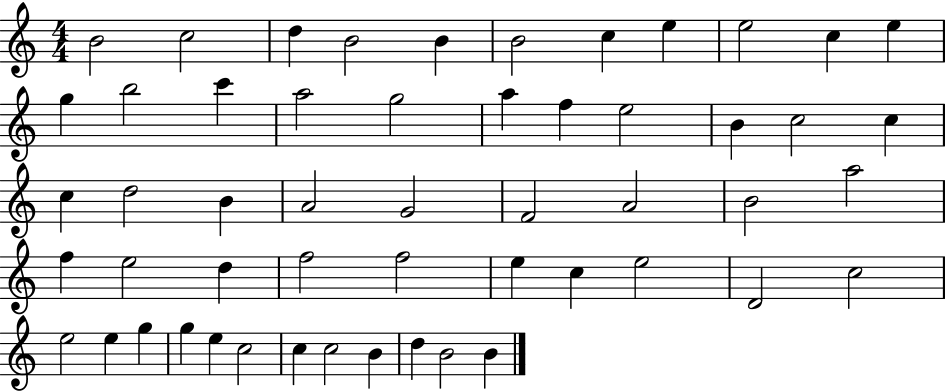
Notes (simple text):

B4/h C5/h D5/q B4/h B4/q B4/h C5/q E5/q E5/h C5/q E5/q G5/q B5/h C6/q A5/h G5/h A5/q F5/q E5/h B4/q C5/h C5/q C5/q D5/h B4/q A4/h G4/h F4/h A4/h B4/h A5/h F5/q E5/h D5/q F5/h F5/h E5/q C5/q E5/h D4/h C5/h E5/h E5/q G5/q G5/q E5/q C5/h C5/q C5/h B4/q D5/q B4/h B4/q